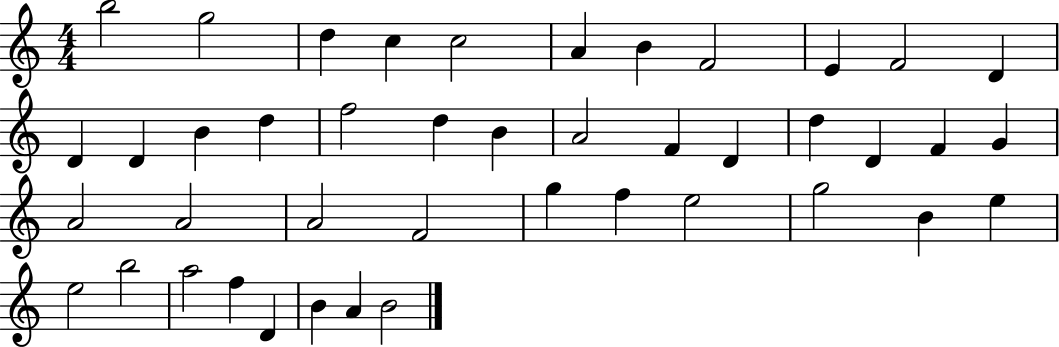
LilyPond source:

{
  \clef treble
  \numericTimeSignature
  \time 4/4
  \key c \major
  b''2 g''2 | d''4 c''4 c''2 | a'4 b'4 f'2 | e'4 f'2 d'4 | \break d'4 d'4 b'4 d''4 | f''2 d''4 b'4 | a'2 f'4 d'4 | d''4 d'4 f'4 g'4 | \break a'2 a'2 | a'2 f'2 | g''4 f''4 e''2 | g''2 b'4 e''4 | \break e''2 b''2 | a''2 f''4 d'4 | b'4 a'4 b'2 | \bar "|."
}